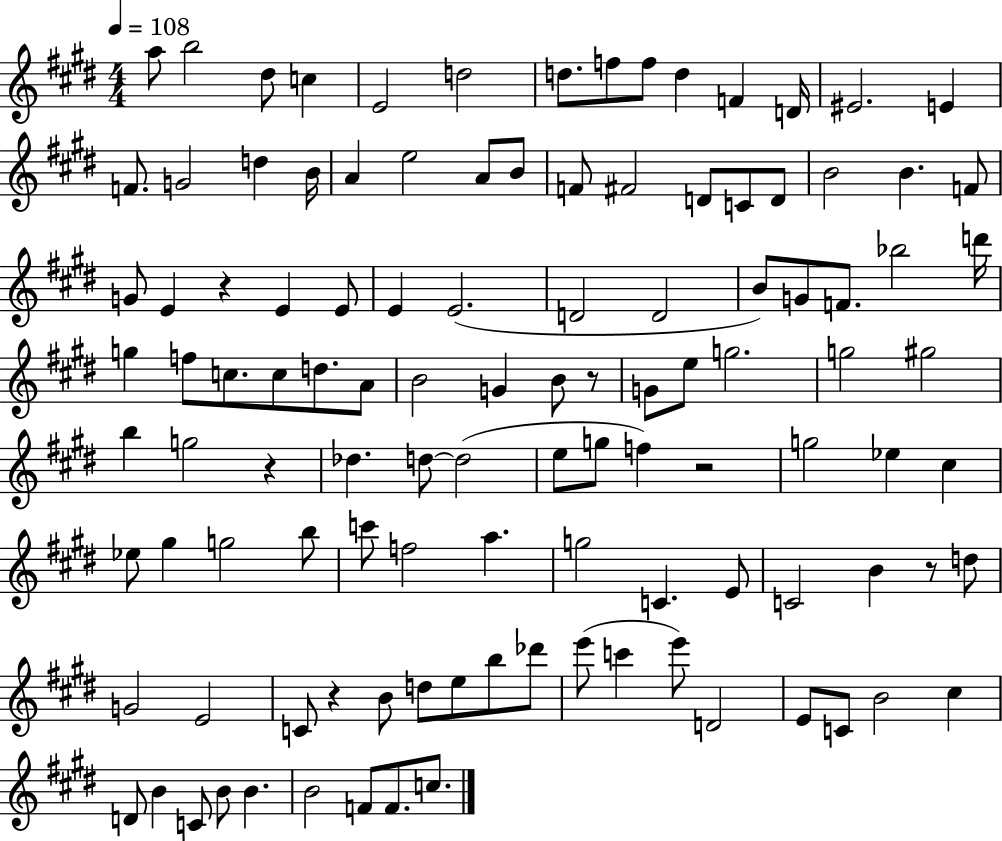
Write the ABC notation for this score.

X:1
T:
M:4/4
L:1/8
Q:1/4=108
K:E
a b4 d =c2 | E4 =d4 | =d3/2 =f =f =d2 =F2 =D/2 | ^E6 =E2 |
=F3/2 =G4 =d2 B/2 | A2 e4 A B | =F ^F4 =D =C =D | B4 B3 =F |
=G E2 z2 E2 E | E2 (E6 | =D4 =D4 | B) =G =F3/2 _b4 =d'/2 |
=g2 =f =c3/2 =c =d3/2 A | B4 =G2 B z | =G e =g6 | =g4 ^g4 |
b2 =g4 z2 | _d3 =d- (=d4 | e =g =f2) z4 | =g4 _e2 c2 |
_e g2 =g4 b | =c' =f4 a3 | =g4 =C3 E | =C4 B2 z =d |
=G4 E4 | =C z2 B =d e b _d' | (e' =c'2 e') =D4 | E =C B4 ^c2 |
=D B2 =C B B3 | B4 =F =F3/2 =c3/2 |]